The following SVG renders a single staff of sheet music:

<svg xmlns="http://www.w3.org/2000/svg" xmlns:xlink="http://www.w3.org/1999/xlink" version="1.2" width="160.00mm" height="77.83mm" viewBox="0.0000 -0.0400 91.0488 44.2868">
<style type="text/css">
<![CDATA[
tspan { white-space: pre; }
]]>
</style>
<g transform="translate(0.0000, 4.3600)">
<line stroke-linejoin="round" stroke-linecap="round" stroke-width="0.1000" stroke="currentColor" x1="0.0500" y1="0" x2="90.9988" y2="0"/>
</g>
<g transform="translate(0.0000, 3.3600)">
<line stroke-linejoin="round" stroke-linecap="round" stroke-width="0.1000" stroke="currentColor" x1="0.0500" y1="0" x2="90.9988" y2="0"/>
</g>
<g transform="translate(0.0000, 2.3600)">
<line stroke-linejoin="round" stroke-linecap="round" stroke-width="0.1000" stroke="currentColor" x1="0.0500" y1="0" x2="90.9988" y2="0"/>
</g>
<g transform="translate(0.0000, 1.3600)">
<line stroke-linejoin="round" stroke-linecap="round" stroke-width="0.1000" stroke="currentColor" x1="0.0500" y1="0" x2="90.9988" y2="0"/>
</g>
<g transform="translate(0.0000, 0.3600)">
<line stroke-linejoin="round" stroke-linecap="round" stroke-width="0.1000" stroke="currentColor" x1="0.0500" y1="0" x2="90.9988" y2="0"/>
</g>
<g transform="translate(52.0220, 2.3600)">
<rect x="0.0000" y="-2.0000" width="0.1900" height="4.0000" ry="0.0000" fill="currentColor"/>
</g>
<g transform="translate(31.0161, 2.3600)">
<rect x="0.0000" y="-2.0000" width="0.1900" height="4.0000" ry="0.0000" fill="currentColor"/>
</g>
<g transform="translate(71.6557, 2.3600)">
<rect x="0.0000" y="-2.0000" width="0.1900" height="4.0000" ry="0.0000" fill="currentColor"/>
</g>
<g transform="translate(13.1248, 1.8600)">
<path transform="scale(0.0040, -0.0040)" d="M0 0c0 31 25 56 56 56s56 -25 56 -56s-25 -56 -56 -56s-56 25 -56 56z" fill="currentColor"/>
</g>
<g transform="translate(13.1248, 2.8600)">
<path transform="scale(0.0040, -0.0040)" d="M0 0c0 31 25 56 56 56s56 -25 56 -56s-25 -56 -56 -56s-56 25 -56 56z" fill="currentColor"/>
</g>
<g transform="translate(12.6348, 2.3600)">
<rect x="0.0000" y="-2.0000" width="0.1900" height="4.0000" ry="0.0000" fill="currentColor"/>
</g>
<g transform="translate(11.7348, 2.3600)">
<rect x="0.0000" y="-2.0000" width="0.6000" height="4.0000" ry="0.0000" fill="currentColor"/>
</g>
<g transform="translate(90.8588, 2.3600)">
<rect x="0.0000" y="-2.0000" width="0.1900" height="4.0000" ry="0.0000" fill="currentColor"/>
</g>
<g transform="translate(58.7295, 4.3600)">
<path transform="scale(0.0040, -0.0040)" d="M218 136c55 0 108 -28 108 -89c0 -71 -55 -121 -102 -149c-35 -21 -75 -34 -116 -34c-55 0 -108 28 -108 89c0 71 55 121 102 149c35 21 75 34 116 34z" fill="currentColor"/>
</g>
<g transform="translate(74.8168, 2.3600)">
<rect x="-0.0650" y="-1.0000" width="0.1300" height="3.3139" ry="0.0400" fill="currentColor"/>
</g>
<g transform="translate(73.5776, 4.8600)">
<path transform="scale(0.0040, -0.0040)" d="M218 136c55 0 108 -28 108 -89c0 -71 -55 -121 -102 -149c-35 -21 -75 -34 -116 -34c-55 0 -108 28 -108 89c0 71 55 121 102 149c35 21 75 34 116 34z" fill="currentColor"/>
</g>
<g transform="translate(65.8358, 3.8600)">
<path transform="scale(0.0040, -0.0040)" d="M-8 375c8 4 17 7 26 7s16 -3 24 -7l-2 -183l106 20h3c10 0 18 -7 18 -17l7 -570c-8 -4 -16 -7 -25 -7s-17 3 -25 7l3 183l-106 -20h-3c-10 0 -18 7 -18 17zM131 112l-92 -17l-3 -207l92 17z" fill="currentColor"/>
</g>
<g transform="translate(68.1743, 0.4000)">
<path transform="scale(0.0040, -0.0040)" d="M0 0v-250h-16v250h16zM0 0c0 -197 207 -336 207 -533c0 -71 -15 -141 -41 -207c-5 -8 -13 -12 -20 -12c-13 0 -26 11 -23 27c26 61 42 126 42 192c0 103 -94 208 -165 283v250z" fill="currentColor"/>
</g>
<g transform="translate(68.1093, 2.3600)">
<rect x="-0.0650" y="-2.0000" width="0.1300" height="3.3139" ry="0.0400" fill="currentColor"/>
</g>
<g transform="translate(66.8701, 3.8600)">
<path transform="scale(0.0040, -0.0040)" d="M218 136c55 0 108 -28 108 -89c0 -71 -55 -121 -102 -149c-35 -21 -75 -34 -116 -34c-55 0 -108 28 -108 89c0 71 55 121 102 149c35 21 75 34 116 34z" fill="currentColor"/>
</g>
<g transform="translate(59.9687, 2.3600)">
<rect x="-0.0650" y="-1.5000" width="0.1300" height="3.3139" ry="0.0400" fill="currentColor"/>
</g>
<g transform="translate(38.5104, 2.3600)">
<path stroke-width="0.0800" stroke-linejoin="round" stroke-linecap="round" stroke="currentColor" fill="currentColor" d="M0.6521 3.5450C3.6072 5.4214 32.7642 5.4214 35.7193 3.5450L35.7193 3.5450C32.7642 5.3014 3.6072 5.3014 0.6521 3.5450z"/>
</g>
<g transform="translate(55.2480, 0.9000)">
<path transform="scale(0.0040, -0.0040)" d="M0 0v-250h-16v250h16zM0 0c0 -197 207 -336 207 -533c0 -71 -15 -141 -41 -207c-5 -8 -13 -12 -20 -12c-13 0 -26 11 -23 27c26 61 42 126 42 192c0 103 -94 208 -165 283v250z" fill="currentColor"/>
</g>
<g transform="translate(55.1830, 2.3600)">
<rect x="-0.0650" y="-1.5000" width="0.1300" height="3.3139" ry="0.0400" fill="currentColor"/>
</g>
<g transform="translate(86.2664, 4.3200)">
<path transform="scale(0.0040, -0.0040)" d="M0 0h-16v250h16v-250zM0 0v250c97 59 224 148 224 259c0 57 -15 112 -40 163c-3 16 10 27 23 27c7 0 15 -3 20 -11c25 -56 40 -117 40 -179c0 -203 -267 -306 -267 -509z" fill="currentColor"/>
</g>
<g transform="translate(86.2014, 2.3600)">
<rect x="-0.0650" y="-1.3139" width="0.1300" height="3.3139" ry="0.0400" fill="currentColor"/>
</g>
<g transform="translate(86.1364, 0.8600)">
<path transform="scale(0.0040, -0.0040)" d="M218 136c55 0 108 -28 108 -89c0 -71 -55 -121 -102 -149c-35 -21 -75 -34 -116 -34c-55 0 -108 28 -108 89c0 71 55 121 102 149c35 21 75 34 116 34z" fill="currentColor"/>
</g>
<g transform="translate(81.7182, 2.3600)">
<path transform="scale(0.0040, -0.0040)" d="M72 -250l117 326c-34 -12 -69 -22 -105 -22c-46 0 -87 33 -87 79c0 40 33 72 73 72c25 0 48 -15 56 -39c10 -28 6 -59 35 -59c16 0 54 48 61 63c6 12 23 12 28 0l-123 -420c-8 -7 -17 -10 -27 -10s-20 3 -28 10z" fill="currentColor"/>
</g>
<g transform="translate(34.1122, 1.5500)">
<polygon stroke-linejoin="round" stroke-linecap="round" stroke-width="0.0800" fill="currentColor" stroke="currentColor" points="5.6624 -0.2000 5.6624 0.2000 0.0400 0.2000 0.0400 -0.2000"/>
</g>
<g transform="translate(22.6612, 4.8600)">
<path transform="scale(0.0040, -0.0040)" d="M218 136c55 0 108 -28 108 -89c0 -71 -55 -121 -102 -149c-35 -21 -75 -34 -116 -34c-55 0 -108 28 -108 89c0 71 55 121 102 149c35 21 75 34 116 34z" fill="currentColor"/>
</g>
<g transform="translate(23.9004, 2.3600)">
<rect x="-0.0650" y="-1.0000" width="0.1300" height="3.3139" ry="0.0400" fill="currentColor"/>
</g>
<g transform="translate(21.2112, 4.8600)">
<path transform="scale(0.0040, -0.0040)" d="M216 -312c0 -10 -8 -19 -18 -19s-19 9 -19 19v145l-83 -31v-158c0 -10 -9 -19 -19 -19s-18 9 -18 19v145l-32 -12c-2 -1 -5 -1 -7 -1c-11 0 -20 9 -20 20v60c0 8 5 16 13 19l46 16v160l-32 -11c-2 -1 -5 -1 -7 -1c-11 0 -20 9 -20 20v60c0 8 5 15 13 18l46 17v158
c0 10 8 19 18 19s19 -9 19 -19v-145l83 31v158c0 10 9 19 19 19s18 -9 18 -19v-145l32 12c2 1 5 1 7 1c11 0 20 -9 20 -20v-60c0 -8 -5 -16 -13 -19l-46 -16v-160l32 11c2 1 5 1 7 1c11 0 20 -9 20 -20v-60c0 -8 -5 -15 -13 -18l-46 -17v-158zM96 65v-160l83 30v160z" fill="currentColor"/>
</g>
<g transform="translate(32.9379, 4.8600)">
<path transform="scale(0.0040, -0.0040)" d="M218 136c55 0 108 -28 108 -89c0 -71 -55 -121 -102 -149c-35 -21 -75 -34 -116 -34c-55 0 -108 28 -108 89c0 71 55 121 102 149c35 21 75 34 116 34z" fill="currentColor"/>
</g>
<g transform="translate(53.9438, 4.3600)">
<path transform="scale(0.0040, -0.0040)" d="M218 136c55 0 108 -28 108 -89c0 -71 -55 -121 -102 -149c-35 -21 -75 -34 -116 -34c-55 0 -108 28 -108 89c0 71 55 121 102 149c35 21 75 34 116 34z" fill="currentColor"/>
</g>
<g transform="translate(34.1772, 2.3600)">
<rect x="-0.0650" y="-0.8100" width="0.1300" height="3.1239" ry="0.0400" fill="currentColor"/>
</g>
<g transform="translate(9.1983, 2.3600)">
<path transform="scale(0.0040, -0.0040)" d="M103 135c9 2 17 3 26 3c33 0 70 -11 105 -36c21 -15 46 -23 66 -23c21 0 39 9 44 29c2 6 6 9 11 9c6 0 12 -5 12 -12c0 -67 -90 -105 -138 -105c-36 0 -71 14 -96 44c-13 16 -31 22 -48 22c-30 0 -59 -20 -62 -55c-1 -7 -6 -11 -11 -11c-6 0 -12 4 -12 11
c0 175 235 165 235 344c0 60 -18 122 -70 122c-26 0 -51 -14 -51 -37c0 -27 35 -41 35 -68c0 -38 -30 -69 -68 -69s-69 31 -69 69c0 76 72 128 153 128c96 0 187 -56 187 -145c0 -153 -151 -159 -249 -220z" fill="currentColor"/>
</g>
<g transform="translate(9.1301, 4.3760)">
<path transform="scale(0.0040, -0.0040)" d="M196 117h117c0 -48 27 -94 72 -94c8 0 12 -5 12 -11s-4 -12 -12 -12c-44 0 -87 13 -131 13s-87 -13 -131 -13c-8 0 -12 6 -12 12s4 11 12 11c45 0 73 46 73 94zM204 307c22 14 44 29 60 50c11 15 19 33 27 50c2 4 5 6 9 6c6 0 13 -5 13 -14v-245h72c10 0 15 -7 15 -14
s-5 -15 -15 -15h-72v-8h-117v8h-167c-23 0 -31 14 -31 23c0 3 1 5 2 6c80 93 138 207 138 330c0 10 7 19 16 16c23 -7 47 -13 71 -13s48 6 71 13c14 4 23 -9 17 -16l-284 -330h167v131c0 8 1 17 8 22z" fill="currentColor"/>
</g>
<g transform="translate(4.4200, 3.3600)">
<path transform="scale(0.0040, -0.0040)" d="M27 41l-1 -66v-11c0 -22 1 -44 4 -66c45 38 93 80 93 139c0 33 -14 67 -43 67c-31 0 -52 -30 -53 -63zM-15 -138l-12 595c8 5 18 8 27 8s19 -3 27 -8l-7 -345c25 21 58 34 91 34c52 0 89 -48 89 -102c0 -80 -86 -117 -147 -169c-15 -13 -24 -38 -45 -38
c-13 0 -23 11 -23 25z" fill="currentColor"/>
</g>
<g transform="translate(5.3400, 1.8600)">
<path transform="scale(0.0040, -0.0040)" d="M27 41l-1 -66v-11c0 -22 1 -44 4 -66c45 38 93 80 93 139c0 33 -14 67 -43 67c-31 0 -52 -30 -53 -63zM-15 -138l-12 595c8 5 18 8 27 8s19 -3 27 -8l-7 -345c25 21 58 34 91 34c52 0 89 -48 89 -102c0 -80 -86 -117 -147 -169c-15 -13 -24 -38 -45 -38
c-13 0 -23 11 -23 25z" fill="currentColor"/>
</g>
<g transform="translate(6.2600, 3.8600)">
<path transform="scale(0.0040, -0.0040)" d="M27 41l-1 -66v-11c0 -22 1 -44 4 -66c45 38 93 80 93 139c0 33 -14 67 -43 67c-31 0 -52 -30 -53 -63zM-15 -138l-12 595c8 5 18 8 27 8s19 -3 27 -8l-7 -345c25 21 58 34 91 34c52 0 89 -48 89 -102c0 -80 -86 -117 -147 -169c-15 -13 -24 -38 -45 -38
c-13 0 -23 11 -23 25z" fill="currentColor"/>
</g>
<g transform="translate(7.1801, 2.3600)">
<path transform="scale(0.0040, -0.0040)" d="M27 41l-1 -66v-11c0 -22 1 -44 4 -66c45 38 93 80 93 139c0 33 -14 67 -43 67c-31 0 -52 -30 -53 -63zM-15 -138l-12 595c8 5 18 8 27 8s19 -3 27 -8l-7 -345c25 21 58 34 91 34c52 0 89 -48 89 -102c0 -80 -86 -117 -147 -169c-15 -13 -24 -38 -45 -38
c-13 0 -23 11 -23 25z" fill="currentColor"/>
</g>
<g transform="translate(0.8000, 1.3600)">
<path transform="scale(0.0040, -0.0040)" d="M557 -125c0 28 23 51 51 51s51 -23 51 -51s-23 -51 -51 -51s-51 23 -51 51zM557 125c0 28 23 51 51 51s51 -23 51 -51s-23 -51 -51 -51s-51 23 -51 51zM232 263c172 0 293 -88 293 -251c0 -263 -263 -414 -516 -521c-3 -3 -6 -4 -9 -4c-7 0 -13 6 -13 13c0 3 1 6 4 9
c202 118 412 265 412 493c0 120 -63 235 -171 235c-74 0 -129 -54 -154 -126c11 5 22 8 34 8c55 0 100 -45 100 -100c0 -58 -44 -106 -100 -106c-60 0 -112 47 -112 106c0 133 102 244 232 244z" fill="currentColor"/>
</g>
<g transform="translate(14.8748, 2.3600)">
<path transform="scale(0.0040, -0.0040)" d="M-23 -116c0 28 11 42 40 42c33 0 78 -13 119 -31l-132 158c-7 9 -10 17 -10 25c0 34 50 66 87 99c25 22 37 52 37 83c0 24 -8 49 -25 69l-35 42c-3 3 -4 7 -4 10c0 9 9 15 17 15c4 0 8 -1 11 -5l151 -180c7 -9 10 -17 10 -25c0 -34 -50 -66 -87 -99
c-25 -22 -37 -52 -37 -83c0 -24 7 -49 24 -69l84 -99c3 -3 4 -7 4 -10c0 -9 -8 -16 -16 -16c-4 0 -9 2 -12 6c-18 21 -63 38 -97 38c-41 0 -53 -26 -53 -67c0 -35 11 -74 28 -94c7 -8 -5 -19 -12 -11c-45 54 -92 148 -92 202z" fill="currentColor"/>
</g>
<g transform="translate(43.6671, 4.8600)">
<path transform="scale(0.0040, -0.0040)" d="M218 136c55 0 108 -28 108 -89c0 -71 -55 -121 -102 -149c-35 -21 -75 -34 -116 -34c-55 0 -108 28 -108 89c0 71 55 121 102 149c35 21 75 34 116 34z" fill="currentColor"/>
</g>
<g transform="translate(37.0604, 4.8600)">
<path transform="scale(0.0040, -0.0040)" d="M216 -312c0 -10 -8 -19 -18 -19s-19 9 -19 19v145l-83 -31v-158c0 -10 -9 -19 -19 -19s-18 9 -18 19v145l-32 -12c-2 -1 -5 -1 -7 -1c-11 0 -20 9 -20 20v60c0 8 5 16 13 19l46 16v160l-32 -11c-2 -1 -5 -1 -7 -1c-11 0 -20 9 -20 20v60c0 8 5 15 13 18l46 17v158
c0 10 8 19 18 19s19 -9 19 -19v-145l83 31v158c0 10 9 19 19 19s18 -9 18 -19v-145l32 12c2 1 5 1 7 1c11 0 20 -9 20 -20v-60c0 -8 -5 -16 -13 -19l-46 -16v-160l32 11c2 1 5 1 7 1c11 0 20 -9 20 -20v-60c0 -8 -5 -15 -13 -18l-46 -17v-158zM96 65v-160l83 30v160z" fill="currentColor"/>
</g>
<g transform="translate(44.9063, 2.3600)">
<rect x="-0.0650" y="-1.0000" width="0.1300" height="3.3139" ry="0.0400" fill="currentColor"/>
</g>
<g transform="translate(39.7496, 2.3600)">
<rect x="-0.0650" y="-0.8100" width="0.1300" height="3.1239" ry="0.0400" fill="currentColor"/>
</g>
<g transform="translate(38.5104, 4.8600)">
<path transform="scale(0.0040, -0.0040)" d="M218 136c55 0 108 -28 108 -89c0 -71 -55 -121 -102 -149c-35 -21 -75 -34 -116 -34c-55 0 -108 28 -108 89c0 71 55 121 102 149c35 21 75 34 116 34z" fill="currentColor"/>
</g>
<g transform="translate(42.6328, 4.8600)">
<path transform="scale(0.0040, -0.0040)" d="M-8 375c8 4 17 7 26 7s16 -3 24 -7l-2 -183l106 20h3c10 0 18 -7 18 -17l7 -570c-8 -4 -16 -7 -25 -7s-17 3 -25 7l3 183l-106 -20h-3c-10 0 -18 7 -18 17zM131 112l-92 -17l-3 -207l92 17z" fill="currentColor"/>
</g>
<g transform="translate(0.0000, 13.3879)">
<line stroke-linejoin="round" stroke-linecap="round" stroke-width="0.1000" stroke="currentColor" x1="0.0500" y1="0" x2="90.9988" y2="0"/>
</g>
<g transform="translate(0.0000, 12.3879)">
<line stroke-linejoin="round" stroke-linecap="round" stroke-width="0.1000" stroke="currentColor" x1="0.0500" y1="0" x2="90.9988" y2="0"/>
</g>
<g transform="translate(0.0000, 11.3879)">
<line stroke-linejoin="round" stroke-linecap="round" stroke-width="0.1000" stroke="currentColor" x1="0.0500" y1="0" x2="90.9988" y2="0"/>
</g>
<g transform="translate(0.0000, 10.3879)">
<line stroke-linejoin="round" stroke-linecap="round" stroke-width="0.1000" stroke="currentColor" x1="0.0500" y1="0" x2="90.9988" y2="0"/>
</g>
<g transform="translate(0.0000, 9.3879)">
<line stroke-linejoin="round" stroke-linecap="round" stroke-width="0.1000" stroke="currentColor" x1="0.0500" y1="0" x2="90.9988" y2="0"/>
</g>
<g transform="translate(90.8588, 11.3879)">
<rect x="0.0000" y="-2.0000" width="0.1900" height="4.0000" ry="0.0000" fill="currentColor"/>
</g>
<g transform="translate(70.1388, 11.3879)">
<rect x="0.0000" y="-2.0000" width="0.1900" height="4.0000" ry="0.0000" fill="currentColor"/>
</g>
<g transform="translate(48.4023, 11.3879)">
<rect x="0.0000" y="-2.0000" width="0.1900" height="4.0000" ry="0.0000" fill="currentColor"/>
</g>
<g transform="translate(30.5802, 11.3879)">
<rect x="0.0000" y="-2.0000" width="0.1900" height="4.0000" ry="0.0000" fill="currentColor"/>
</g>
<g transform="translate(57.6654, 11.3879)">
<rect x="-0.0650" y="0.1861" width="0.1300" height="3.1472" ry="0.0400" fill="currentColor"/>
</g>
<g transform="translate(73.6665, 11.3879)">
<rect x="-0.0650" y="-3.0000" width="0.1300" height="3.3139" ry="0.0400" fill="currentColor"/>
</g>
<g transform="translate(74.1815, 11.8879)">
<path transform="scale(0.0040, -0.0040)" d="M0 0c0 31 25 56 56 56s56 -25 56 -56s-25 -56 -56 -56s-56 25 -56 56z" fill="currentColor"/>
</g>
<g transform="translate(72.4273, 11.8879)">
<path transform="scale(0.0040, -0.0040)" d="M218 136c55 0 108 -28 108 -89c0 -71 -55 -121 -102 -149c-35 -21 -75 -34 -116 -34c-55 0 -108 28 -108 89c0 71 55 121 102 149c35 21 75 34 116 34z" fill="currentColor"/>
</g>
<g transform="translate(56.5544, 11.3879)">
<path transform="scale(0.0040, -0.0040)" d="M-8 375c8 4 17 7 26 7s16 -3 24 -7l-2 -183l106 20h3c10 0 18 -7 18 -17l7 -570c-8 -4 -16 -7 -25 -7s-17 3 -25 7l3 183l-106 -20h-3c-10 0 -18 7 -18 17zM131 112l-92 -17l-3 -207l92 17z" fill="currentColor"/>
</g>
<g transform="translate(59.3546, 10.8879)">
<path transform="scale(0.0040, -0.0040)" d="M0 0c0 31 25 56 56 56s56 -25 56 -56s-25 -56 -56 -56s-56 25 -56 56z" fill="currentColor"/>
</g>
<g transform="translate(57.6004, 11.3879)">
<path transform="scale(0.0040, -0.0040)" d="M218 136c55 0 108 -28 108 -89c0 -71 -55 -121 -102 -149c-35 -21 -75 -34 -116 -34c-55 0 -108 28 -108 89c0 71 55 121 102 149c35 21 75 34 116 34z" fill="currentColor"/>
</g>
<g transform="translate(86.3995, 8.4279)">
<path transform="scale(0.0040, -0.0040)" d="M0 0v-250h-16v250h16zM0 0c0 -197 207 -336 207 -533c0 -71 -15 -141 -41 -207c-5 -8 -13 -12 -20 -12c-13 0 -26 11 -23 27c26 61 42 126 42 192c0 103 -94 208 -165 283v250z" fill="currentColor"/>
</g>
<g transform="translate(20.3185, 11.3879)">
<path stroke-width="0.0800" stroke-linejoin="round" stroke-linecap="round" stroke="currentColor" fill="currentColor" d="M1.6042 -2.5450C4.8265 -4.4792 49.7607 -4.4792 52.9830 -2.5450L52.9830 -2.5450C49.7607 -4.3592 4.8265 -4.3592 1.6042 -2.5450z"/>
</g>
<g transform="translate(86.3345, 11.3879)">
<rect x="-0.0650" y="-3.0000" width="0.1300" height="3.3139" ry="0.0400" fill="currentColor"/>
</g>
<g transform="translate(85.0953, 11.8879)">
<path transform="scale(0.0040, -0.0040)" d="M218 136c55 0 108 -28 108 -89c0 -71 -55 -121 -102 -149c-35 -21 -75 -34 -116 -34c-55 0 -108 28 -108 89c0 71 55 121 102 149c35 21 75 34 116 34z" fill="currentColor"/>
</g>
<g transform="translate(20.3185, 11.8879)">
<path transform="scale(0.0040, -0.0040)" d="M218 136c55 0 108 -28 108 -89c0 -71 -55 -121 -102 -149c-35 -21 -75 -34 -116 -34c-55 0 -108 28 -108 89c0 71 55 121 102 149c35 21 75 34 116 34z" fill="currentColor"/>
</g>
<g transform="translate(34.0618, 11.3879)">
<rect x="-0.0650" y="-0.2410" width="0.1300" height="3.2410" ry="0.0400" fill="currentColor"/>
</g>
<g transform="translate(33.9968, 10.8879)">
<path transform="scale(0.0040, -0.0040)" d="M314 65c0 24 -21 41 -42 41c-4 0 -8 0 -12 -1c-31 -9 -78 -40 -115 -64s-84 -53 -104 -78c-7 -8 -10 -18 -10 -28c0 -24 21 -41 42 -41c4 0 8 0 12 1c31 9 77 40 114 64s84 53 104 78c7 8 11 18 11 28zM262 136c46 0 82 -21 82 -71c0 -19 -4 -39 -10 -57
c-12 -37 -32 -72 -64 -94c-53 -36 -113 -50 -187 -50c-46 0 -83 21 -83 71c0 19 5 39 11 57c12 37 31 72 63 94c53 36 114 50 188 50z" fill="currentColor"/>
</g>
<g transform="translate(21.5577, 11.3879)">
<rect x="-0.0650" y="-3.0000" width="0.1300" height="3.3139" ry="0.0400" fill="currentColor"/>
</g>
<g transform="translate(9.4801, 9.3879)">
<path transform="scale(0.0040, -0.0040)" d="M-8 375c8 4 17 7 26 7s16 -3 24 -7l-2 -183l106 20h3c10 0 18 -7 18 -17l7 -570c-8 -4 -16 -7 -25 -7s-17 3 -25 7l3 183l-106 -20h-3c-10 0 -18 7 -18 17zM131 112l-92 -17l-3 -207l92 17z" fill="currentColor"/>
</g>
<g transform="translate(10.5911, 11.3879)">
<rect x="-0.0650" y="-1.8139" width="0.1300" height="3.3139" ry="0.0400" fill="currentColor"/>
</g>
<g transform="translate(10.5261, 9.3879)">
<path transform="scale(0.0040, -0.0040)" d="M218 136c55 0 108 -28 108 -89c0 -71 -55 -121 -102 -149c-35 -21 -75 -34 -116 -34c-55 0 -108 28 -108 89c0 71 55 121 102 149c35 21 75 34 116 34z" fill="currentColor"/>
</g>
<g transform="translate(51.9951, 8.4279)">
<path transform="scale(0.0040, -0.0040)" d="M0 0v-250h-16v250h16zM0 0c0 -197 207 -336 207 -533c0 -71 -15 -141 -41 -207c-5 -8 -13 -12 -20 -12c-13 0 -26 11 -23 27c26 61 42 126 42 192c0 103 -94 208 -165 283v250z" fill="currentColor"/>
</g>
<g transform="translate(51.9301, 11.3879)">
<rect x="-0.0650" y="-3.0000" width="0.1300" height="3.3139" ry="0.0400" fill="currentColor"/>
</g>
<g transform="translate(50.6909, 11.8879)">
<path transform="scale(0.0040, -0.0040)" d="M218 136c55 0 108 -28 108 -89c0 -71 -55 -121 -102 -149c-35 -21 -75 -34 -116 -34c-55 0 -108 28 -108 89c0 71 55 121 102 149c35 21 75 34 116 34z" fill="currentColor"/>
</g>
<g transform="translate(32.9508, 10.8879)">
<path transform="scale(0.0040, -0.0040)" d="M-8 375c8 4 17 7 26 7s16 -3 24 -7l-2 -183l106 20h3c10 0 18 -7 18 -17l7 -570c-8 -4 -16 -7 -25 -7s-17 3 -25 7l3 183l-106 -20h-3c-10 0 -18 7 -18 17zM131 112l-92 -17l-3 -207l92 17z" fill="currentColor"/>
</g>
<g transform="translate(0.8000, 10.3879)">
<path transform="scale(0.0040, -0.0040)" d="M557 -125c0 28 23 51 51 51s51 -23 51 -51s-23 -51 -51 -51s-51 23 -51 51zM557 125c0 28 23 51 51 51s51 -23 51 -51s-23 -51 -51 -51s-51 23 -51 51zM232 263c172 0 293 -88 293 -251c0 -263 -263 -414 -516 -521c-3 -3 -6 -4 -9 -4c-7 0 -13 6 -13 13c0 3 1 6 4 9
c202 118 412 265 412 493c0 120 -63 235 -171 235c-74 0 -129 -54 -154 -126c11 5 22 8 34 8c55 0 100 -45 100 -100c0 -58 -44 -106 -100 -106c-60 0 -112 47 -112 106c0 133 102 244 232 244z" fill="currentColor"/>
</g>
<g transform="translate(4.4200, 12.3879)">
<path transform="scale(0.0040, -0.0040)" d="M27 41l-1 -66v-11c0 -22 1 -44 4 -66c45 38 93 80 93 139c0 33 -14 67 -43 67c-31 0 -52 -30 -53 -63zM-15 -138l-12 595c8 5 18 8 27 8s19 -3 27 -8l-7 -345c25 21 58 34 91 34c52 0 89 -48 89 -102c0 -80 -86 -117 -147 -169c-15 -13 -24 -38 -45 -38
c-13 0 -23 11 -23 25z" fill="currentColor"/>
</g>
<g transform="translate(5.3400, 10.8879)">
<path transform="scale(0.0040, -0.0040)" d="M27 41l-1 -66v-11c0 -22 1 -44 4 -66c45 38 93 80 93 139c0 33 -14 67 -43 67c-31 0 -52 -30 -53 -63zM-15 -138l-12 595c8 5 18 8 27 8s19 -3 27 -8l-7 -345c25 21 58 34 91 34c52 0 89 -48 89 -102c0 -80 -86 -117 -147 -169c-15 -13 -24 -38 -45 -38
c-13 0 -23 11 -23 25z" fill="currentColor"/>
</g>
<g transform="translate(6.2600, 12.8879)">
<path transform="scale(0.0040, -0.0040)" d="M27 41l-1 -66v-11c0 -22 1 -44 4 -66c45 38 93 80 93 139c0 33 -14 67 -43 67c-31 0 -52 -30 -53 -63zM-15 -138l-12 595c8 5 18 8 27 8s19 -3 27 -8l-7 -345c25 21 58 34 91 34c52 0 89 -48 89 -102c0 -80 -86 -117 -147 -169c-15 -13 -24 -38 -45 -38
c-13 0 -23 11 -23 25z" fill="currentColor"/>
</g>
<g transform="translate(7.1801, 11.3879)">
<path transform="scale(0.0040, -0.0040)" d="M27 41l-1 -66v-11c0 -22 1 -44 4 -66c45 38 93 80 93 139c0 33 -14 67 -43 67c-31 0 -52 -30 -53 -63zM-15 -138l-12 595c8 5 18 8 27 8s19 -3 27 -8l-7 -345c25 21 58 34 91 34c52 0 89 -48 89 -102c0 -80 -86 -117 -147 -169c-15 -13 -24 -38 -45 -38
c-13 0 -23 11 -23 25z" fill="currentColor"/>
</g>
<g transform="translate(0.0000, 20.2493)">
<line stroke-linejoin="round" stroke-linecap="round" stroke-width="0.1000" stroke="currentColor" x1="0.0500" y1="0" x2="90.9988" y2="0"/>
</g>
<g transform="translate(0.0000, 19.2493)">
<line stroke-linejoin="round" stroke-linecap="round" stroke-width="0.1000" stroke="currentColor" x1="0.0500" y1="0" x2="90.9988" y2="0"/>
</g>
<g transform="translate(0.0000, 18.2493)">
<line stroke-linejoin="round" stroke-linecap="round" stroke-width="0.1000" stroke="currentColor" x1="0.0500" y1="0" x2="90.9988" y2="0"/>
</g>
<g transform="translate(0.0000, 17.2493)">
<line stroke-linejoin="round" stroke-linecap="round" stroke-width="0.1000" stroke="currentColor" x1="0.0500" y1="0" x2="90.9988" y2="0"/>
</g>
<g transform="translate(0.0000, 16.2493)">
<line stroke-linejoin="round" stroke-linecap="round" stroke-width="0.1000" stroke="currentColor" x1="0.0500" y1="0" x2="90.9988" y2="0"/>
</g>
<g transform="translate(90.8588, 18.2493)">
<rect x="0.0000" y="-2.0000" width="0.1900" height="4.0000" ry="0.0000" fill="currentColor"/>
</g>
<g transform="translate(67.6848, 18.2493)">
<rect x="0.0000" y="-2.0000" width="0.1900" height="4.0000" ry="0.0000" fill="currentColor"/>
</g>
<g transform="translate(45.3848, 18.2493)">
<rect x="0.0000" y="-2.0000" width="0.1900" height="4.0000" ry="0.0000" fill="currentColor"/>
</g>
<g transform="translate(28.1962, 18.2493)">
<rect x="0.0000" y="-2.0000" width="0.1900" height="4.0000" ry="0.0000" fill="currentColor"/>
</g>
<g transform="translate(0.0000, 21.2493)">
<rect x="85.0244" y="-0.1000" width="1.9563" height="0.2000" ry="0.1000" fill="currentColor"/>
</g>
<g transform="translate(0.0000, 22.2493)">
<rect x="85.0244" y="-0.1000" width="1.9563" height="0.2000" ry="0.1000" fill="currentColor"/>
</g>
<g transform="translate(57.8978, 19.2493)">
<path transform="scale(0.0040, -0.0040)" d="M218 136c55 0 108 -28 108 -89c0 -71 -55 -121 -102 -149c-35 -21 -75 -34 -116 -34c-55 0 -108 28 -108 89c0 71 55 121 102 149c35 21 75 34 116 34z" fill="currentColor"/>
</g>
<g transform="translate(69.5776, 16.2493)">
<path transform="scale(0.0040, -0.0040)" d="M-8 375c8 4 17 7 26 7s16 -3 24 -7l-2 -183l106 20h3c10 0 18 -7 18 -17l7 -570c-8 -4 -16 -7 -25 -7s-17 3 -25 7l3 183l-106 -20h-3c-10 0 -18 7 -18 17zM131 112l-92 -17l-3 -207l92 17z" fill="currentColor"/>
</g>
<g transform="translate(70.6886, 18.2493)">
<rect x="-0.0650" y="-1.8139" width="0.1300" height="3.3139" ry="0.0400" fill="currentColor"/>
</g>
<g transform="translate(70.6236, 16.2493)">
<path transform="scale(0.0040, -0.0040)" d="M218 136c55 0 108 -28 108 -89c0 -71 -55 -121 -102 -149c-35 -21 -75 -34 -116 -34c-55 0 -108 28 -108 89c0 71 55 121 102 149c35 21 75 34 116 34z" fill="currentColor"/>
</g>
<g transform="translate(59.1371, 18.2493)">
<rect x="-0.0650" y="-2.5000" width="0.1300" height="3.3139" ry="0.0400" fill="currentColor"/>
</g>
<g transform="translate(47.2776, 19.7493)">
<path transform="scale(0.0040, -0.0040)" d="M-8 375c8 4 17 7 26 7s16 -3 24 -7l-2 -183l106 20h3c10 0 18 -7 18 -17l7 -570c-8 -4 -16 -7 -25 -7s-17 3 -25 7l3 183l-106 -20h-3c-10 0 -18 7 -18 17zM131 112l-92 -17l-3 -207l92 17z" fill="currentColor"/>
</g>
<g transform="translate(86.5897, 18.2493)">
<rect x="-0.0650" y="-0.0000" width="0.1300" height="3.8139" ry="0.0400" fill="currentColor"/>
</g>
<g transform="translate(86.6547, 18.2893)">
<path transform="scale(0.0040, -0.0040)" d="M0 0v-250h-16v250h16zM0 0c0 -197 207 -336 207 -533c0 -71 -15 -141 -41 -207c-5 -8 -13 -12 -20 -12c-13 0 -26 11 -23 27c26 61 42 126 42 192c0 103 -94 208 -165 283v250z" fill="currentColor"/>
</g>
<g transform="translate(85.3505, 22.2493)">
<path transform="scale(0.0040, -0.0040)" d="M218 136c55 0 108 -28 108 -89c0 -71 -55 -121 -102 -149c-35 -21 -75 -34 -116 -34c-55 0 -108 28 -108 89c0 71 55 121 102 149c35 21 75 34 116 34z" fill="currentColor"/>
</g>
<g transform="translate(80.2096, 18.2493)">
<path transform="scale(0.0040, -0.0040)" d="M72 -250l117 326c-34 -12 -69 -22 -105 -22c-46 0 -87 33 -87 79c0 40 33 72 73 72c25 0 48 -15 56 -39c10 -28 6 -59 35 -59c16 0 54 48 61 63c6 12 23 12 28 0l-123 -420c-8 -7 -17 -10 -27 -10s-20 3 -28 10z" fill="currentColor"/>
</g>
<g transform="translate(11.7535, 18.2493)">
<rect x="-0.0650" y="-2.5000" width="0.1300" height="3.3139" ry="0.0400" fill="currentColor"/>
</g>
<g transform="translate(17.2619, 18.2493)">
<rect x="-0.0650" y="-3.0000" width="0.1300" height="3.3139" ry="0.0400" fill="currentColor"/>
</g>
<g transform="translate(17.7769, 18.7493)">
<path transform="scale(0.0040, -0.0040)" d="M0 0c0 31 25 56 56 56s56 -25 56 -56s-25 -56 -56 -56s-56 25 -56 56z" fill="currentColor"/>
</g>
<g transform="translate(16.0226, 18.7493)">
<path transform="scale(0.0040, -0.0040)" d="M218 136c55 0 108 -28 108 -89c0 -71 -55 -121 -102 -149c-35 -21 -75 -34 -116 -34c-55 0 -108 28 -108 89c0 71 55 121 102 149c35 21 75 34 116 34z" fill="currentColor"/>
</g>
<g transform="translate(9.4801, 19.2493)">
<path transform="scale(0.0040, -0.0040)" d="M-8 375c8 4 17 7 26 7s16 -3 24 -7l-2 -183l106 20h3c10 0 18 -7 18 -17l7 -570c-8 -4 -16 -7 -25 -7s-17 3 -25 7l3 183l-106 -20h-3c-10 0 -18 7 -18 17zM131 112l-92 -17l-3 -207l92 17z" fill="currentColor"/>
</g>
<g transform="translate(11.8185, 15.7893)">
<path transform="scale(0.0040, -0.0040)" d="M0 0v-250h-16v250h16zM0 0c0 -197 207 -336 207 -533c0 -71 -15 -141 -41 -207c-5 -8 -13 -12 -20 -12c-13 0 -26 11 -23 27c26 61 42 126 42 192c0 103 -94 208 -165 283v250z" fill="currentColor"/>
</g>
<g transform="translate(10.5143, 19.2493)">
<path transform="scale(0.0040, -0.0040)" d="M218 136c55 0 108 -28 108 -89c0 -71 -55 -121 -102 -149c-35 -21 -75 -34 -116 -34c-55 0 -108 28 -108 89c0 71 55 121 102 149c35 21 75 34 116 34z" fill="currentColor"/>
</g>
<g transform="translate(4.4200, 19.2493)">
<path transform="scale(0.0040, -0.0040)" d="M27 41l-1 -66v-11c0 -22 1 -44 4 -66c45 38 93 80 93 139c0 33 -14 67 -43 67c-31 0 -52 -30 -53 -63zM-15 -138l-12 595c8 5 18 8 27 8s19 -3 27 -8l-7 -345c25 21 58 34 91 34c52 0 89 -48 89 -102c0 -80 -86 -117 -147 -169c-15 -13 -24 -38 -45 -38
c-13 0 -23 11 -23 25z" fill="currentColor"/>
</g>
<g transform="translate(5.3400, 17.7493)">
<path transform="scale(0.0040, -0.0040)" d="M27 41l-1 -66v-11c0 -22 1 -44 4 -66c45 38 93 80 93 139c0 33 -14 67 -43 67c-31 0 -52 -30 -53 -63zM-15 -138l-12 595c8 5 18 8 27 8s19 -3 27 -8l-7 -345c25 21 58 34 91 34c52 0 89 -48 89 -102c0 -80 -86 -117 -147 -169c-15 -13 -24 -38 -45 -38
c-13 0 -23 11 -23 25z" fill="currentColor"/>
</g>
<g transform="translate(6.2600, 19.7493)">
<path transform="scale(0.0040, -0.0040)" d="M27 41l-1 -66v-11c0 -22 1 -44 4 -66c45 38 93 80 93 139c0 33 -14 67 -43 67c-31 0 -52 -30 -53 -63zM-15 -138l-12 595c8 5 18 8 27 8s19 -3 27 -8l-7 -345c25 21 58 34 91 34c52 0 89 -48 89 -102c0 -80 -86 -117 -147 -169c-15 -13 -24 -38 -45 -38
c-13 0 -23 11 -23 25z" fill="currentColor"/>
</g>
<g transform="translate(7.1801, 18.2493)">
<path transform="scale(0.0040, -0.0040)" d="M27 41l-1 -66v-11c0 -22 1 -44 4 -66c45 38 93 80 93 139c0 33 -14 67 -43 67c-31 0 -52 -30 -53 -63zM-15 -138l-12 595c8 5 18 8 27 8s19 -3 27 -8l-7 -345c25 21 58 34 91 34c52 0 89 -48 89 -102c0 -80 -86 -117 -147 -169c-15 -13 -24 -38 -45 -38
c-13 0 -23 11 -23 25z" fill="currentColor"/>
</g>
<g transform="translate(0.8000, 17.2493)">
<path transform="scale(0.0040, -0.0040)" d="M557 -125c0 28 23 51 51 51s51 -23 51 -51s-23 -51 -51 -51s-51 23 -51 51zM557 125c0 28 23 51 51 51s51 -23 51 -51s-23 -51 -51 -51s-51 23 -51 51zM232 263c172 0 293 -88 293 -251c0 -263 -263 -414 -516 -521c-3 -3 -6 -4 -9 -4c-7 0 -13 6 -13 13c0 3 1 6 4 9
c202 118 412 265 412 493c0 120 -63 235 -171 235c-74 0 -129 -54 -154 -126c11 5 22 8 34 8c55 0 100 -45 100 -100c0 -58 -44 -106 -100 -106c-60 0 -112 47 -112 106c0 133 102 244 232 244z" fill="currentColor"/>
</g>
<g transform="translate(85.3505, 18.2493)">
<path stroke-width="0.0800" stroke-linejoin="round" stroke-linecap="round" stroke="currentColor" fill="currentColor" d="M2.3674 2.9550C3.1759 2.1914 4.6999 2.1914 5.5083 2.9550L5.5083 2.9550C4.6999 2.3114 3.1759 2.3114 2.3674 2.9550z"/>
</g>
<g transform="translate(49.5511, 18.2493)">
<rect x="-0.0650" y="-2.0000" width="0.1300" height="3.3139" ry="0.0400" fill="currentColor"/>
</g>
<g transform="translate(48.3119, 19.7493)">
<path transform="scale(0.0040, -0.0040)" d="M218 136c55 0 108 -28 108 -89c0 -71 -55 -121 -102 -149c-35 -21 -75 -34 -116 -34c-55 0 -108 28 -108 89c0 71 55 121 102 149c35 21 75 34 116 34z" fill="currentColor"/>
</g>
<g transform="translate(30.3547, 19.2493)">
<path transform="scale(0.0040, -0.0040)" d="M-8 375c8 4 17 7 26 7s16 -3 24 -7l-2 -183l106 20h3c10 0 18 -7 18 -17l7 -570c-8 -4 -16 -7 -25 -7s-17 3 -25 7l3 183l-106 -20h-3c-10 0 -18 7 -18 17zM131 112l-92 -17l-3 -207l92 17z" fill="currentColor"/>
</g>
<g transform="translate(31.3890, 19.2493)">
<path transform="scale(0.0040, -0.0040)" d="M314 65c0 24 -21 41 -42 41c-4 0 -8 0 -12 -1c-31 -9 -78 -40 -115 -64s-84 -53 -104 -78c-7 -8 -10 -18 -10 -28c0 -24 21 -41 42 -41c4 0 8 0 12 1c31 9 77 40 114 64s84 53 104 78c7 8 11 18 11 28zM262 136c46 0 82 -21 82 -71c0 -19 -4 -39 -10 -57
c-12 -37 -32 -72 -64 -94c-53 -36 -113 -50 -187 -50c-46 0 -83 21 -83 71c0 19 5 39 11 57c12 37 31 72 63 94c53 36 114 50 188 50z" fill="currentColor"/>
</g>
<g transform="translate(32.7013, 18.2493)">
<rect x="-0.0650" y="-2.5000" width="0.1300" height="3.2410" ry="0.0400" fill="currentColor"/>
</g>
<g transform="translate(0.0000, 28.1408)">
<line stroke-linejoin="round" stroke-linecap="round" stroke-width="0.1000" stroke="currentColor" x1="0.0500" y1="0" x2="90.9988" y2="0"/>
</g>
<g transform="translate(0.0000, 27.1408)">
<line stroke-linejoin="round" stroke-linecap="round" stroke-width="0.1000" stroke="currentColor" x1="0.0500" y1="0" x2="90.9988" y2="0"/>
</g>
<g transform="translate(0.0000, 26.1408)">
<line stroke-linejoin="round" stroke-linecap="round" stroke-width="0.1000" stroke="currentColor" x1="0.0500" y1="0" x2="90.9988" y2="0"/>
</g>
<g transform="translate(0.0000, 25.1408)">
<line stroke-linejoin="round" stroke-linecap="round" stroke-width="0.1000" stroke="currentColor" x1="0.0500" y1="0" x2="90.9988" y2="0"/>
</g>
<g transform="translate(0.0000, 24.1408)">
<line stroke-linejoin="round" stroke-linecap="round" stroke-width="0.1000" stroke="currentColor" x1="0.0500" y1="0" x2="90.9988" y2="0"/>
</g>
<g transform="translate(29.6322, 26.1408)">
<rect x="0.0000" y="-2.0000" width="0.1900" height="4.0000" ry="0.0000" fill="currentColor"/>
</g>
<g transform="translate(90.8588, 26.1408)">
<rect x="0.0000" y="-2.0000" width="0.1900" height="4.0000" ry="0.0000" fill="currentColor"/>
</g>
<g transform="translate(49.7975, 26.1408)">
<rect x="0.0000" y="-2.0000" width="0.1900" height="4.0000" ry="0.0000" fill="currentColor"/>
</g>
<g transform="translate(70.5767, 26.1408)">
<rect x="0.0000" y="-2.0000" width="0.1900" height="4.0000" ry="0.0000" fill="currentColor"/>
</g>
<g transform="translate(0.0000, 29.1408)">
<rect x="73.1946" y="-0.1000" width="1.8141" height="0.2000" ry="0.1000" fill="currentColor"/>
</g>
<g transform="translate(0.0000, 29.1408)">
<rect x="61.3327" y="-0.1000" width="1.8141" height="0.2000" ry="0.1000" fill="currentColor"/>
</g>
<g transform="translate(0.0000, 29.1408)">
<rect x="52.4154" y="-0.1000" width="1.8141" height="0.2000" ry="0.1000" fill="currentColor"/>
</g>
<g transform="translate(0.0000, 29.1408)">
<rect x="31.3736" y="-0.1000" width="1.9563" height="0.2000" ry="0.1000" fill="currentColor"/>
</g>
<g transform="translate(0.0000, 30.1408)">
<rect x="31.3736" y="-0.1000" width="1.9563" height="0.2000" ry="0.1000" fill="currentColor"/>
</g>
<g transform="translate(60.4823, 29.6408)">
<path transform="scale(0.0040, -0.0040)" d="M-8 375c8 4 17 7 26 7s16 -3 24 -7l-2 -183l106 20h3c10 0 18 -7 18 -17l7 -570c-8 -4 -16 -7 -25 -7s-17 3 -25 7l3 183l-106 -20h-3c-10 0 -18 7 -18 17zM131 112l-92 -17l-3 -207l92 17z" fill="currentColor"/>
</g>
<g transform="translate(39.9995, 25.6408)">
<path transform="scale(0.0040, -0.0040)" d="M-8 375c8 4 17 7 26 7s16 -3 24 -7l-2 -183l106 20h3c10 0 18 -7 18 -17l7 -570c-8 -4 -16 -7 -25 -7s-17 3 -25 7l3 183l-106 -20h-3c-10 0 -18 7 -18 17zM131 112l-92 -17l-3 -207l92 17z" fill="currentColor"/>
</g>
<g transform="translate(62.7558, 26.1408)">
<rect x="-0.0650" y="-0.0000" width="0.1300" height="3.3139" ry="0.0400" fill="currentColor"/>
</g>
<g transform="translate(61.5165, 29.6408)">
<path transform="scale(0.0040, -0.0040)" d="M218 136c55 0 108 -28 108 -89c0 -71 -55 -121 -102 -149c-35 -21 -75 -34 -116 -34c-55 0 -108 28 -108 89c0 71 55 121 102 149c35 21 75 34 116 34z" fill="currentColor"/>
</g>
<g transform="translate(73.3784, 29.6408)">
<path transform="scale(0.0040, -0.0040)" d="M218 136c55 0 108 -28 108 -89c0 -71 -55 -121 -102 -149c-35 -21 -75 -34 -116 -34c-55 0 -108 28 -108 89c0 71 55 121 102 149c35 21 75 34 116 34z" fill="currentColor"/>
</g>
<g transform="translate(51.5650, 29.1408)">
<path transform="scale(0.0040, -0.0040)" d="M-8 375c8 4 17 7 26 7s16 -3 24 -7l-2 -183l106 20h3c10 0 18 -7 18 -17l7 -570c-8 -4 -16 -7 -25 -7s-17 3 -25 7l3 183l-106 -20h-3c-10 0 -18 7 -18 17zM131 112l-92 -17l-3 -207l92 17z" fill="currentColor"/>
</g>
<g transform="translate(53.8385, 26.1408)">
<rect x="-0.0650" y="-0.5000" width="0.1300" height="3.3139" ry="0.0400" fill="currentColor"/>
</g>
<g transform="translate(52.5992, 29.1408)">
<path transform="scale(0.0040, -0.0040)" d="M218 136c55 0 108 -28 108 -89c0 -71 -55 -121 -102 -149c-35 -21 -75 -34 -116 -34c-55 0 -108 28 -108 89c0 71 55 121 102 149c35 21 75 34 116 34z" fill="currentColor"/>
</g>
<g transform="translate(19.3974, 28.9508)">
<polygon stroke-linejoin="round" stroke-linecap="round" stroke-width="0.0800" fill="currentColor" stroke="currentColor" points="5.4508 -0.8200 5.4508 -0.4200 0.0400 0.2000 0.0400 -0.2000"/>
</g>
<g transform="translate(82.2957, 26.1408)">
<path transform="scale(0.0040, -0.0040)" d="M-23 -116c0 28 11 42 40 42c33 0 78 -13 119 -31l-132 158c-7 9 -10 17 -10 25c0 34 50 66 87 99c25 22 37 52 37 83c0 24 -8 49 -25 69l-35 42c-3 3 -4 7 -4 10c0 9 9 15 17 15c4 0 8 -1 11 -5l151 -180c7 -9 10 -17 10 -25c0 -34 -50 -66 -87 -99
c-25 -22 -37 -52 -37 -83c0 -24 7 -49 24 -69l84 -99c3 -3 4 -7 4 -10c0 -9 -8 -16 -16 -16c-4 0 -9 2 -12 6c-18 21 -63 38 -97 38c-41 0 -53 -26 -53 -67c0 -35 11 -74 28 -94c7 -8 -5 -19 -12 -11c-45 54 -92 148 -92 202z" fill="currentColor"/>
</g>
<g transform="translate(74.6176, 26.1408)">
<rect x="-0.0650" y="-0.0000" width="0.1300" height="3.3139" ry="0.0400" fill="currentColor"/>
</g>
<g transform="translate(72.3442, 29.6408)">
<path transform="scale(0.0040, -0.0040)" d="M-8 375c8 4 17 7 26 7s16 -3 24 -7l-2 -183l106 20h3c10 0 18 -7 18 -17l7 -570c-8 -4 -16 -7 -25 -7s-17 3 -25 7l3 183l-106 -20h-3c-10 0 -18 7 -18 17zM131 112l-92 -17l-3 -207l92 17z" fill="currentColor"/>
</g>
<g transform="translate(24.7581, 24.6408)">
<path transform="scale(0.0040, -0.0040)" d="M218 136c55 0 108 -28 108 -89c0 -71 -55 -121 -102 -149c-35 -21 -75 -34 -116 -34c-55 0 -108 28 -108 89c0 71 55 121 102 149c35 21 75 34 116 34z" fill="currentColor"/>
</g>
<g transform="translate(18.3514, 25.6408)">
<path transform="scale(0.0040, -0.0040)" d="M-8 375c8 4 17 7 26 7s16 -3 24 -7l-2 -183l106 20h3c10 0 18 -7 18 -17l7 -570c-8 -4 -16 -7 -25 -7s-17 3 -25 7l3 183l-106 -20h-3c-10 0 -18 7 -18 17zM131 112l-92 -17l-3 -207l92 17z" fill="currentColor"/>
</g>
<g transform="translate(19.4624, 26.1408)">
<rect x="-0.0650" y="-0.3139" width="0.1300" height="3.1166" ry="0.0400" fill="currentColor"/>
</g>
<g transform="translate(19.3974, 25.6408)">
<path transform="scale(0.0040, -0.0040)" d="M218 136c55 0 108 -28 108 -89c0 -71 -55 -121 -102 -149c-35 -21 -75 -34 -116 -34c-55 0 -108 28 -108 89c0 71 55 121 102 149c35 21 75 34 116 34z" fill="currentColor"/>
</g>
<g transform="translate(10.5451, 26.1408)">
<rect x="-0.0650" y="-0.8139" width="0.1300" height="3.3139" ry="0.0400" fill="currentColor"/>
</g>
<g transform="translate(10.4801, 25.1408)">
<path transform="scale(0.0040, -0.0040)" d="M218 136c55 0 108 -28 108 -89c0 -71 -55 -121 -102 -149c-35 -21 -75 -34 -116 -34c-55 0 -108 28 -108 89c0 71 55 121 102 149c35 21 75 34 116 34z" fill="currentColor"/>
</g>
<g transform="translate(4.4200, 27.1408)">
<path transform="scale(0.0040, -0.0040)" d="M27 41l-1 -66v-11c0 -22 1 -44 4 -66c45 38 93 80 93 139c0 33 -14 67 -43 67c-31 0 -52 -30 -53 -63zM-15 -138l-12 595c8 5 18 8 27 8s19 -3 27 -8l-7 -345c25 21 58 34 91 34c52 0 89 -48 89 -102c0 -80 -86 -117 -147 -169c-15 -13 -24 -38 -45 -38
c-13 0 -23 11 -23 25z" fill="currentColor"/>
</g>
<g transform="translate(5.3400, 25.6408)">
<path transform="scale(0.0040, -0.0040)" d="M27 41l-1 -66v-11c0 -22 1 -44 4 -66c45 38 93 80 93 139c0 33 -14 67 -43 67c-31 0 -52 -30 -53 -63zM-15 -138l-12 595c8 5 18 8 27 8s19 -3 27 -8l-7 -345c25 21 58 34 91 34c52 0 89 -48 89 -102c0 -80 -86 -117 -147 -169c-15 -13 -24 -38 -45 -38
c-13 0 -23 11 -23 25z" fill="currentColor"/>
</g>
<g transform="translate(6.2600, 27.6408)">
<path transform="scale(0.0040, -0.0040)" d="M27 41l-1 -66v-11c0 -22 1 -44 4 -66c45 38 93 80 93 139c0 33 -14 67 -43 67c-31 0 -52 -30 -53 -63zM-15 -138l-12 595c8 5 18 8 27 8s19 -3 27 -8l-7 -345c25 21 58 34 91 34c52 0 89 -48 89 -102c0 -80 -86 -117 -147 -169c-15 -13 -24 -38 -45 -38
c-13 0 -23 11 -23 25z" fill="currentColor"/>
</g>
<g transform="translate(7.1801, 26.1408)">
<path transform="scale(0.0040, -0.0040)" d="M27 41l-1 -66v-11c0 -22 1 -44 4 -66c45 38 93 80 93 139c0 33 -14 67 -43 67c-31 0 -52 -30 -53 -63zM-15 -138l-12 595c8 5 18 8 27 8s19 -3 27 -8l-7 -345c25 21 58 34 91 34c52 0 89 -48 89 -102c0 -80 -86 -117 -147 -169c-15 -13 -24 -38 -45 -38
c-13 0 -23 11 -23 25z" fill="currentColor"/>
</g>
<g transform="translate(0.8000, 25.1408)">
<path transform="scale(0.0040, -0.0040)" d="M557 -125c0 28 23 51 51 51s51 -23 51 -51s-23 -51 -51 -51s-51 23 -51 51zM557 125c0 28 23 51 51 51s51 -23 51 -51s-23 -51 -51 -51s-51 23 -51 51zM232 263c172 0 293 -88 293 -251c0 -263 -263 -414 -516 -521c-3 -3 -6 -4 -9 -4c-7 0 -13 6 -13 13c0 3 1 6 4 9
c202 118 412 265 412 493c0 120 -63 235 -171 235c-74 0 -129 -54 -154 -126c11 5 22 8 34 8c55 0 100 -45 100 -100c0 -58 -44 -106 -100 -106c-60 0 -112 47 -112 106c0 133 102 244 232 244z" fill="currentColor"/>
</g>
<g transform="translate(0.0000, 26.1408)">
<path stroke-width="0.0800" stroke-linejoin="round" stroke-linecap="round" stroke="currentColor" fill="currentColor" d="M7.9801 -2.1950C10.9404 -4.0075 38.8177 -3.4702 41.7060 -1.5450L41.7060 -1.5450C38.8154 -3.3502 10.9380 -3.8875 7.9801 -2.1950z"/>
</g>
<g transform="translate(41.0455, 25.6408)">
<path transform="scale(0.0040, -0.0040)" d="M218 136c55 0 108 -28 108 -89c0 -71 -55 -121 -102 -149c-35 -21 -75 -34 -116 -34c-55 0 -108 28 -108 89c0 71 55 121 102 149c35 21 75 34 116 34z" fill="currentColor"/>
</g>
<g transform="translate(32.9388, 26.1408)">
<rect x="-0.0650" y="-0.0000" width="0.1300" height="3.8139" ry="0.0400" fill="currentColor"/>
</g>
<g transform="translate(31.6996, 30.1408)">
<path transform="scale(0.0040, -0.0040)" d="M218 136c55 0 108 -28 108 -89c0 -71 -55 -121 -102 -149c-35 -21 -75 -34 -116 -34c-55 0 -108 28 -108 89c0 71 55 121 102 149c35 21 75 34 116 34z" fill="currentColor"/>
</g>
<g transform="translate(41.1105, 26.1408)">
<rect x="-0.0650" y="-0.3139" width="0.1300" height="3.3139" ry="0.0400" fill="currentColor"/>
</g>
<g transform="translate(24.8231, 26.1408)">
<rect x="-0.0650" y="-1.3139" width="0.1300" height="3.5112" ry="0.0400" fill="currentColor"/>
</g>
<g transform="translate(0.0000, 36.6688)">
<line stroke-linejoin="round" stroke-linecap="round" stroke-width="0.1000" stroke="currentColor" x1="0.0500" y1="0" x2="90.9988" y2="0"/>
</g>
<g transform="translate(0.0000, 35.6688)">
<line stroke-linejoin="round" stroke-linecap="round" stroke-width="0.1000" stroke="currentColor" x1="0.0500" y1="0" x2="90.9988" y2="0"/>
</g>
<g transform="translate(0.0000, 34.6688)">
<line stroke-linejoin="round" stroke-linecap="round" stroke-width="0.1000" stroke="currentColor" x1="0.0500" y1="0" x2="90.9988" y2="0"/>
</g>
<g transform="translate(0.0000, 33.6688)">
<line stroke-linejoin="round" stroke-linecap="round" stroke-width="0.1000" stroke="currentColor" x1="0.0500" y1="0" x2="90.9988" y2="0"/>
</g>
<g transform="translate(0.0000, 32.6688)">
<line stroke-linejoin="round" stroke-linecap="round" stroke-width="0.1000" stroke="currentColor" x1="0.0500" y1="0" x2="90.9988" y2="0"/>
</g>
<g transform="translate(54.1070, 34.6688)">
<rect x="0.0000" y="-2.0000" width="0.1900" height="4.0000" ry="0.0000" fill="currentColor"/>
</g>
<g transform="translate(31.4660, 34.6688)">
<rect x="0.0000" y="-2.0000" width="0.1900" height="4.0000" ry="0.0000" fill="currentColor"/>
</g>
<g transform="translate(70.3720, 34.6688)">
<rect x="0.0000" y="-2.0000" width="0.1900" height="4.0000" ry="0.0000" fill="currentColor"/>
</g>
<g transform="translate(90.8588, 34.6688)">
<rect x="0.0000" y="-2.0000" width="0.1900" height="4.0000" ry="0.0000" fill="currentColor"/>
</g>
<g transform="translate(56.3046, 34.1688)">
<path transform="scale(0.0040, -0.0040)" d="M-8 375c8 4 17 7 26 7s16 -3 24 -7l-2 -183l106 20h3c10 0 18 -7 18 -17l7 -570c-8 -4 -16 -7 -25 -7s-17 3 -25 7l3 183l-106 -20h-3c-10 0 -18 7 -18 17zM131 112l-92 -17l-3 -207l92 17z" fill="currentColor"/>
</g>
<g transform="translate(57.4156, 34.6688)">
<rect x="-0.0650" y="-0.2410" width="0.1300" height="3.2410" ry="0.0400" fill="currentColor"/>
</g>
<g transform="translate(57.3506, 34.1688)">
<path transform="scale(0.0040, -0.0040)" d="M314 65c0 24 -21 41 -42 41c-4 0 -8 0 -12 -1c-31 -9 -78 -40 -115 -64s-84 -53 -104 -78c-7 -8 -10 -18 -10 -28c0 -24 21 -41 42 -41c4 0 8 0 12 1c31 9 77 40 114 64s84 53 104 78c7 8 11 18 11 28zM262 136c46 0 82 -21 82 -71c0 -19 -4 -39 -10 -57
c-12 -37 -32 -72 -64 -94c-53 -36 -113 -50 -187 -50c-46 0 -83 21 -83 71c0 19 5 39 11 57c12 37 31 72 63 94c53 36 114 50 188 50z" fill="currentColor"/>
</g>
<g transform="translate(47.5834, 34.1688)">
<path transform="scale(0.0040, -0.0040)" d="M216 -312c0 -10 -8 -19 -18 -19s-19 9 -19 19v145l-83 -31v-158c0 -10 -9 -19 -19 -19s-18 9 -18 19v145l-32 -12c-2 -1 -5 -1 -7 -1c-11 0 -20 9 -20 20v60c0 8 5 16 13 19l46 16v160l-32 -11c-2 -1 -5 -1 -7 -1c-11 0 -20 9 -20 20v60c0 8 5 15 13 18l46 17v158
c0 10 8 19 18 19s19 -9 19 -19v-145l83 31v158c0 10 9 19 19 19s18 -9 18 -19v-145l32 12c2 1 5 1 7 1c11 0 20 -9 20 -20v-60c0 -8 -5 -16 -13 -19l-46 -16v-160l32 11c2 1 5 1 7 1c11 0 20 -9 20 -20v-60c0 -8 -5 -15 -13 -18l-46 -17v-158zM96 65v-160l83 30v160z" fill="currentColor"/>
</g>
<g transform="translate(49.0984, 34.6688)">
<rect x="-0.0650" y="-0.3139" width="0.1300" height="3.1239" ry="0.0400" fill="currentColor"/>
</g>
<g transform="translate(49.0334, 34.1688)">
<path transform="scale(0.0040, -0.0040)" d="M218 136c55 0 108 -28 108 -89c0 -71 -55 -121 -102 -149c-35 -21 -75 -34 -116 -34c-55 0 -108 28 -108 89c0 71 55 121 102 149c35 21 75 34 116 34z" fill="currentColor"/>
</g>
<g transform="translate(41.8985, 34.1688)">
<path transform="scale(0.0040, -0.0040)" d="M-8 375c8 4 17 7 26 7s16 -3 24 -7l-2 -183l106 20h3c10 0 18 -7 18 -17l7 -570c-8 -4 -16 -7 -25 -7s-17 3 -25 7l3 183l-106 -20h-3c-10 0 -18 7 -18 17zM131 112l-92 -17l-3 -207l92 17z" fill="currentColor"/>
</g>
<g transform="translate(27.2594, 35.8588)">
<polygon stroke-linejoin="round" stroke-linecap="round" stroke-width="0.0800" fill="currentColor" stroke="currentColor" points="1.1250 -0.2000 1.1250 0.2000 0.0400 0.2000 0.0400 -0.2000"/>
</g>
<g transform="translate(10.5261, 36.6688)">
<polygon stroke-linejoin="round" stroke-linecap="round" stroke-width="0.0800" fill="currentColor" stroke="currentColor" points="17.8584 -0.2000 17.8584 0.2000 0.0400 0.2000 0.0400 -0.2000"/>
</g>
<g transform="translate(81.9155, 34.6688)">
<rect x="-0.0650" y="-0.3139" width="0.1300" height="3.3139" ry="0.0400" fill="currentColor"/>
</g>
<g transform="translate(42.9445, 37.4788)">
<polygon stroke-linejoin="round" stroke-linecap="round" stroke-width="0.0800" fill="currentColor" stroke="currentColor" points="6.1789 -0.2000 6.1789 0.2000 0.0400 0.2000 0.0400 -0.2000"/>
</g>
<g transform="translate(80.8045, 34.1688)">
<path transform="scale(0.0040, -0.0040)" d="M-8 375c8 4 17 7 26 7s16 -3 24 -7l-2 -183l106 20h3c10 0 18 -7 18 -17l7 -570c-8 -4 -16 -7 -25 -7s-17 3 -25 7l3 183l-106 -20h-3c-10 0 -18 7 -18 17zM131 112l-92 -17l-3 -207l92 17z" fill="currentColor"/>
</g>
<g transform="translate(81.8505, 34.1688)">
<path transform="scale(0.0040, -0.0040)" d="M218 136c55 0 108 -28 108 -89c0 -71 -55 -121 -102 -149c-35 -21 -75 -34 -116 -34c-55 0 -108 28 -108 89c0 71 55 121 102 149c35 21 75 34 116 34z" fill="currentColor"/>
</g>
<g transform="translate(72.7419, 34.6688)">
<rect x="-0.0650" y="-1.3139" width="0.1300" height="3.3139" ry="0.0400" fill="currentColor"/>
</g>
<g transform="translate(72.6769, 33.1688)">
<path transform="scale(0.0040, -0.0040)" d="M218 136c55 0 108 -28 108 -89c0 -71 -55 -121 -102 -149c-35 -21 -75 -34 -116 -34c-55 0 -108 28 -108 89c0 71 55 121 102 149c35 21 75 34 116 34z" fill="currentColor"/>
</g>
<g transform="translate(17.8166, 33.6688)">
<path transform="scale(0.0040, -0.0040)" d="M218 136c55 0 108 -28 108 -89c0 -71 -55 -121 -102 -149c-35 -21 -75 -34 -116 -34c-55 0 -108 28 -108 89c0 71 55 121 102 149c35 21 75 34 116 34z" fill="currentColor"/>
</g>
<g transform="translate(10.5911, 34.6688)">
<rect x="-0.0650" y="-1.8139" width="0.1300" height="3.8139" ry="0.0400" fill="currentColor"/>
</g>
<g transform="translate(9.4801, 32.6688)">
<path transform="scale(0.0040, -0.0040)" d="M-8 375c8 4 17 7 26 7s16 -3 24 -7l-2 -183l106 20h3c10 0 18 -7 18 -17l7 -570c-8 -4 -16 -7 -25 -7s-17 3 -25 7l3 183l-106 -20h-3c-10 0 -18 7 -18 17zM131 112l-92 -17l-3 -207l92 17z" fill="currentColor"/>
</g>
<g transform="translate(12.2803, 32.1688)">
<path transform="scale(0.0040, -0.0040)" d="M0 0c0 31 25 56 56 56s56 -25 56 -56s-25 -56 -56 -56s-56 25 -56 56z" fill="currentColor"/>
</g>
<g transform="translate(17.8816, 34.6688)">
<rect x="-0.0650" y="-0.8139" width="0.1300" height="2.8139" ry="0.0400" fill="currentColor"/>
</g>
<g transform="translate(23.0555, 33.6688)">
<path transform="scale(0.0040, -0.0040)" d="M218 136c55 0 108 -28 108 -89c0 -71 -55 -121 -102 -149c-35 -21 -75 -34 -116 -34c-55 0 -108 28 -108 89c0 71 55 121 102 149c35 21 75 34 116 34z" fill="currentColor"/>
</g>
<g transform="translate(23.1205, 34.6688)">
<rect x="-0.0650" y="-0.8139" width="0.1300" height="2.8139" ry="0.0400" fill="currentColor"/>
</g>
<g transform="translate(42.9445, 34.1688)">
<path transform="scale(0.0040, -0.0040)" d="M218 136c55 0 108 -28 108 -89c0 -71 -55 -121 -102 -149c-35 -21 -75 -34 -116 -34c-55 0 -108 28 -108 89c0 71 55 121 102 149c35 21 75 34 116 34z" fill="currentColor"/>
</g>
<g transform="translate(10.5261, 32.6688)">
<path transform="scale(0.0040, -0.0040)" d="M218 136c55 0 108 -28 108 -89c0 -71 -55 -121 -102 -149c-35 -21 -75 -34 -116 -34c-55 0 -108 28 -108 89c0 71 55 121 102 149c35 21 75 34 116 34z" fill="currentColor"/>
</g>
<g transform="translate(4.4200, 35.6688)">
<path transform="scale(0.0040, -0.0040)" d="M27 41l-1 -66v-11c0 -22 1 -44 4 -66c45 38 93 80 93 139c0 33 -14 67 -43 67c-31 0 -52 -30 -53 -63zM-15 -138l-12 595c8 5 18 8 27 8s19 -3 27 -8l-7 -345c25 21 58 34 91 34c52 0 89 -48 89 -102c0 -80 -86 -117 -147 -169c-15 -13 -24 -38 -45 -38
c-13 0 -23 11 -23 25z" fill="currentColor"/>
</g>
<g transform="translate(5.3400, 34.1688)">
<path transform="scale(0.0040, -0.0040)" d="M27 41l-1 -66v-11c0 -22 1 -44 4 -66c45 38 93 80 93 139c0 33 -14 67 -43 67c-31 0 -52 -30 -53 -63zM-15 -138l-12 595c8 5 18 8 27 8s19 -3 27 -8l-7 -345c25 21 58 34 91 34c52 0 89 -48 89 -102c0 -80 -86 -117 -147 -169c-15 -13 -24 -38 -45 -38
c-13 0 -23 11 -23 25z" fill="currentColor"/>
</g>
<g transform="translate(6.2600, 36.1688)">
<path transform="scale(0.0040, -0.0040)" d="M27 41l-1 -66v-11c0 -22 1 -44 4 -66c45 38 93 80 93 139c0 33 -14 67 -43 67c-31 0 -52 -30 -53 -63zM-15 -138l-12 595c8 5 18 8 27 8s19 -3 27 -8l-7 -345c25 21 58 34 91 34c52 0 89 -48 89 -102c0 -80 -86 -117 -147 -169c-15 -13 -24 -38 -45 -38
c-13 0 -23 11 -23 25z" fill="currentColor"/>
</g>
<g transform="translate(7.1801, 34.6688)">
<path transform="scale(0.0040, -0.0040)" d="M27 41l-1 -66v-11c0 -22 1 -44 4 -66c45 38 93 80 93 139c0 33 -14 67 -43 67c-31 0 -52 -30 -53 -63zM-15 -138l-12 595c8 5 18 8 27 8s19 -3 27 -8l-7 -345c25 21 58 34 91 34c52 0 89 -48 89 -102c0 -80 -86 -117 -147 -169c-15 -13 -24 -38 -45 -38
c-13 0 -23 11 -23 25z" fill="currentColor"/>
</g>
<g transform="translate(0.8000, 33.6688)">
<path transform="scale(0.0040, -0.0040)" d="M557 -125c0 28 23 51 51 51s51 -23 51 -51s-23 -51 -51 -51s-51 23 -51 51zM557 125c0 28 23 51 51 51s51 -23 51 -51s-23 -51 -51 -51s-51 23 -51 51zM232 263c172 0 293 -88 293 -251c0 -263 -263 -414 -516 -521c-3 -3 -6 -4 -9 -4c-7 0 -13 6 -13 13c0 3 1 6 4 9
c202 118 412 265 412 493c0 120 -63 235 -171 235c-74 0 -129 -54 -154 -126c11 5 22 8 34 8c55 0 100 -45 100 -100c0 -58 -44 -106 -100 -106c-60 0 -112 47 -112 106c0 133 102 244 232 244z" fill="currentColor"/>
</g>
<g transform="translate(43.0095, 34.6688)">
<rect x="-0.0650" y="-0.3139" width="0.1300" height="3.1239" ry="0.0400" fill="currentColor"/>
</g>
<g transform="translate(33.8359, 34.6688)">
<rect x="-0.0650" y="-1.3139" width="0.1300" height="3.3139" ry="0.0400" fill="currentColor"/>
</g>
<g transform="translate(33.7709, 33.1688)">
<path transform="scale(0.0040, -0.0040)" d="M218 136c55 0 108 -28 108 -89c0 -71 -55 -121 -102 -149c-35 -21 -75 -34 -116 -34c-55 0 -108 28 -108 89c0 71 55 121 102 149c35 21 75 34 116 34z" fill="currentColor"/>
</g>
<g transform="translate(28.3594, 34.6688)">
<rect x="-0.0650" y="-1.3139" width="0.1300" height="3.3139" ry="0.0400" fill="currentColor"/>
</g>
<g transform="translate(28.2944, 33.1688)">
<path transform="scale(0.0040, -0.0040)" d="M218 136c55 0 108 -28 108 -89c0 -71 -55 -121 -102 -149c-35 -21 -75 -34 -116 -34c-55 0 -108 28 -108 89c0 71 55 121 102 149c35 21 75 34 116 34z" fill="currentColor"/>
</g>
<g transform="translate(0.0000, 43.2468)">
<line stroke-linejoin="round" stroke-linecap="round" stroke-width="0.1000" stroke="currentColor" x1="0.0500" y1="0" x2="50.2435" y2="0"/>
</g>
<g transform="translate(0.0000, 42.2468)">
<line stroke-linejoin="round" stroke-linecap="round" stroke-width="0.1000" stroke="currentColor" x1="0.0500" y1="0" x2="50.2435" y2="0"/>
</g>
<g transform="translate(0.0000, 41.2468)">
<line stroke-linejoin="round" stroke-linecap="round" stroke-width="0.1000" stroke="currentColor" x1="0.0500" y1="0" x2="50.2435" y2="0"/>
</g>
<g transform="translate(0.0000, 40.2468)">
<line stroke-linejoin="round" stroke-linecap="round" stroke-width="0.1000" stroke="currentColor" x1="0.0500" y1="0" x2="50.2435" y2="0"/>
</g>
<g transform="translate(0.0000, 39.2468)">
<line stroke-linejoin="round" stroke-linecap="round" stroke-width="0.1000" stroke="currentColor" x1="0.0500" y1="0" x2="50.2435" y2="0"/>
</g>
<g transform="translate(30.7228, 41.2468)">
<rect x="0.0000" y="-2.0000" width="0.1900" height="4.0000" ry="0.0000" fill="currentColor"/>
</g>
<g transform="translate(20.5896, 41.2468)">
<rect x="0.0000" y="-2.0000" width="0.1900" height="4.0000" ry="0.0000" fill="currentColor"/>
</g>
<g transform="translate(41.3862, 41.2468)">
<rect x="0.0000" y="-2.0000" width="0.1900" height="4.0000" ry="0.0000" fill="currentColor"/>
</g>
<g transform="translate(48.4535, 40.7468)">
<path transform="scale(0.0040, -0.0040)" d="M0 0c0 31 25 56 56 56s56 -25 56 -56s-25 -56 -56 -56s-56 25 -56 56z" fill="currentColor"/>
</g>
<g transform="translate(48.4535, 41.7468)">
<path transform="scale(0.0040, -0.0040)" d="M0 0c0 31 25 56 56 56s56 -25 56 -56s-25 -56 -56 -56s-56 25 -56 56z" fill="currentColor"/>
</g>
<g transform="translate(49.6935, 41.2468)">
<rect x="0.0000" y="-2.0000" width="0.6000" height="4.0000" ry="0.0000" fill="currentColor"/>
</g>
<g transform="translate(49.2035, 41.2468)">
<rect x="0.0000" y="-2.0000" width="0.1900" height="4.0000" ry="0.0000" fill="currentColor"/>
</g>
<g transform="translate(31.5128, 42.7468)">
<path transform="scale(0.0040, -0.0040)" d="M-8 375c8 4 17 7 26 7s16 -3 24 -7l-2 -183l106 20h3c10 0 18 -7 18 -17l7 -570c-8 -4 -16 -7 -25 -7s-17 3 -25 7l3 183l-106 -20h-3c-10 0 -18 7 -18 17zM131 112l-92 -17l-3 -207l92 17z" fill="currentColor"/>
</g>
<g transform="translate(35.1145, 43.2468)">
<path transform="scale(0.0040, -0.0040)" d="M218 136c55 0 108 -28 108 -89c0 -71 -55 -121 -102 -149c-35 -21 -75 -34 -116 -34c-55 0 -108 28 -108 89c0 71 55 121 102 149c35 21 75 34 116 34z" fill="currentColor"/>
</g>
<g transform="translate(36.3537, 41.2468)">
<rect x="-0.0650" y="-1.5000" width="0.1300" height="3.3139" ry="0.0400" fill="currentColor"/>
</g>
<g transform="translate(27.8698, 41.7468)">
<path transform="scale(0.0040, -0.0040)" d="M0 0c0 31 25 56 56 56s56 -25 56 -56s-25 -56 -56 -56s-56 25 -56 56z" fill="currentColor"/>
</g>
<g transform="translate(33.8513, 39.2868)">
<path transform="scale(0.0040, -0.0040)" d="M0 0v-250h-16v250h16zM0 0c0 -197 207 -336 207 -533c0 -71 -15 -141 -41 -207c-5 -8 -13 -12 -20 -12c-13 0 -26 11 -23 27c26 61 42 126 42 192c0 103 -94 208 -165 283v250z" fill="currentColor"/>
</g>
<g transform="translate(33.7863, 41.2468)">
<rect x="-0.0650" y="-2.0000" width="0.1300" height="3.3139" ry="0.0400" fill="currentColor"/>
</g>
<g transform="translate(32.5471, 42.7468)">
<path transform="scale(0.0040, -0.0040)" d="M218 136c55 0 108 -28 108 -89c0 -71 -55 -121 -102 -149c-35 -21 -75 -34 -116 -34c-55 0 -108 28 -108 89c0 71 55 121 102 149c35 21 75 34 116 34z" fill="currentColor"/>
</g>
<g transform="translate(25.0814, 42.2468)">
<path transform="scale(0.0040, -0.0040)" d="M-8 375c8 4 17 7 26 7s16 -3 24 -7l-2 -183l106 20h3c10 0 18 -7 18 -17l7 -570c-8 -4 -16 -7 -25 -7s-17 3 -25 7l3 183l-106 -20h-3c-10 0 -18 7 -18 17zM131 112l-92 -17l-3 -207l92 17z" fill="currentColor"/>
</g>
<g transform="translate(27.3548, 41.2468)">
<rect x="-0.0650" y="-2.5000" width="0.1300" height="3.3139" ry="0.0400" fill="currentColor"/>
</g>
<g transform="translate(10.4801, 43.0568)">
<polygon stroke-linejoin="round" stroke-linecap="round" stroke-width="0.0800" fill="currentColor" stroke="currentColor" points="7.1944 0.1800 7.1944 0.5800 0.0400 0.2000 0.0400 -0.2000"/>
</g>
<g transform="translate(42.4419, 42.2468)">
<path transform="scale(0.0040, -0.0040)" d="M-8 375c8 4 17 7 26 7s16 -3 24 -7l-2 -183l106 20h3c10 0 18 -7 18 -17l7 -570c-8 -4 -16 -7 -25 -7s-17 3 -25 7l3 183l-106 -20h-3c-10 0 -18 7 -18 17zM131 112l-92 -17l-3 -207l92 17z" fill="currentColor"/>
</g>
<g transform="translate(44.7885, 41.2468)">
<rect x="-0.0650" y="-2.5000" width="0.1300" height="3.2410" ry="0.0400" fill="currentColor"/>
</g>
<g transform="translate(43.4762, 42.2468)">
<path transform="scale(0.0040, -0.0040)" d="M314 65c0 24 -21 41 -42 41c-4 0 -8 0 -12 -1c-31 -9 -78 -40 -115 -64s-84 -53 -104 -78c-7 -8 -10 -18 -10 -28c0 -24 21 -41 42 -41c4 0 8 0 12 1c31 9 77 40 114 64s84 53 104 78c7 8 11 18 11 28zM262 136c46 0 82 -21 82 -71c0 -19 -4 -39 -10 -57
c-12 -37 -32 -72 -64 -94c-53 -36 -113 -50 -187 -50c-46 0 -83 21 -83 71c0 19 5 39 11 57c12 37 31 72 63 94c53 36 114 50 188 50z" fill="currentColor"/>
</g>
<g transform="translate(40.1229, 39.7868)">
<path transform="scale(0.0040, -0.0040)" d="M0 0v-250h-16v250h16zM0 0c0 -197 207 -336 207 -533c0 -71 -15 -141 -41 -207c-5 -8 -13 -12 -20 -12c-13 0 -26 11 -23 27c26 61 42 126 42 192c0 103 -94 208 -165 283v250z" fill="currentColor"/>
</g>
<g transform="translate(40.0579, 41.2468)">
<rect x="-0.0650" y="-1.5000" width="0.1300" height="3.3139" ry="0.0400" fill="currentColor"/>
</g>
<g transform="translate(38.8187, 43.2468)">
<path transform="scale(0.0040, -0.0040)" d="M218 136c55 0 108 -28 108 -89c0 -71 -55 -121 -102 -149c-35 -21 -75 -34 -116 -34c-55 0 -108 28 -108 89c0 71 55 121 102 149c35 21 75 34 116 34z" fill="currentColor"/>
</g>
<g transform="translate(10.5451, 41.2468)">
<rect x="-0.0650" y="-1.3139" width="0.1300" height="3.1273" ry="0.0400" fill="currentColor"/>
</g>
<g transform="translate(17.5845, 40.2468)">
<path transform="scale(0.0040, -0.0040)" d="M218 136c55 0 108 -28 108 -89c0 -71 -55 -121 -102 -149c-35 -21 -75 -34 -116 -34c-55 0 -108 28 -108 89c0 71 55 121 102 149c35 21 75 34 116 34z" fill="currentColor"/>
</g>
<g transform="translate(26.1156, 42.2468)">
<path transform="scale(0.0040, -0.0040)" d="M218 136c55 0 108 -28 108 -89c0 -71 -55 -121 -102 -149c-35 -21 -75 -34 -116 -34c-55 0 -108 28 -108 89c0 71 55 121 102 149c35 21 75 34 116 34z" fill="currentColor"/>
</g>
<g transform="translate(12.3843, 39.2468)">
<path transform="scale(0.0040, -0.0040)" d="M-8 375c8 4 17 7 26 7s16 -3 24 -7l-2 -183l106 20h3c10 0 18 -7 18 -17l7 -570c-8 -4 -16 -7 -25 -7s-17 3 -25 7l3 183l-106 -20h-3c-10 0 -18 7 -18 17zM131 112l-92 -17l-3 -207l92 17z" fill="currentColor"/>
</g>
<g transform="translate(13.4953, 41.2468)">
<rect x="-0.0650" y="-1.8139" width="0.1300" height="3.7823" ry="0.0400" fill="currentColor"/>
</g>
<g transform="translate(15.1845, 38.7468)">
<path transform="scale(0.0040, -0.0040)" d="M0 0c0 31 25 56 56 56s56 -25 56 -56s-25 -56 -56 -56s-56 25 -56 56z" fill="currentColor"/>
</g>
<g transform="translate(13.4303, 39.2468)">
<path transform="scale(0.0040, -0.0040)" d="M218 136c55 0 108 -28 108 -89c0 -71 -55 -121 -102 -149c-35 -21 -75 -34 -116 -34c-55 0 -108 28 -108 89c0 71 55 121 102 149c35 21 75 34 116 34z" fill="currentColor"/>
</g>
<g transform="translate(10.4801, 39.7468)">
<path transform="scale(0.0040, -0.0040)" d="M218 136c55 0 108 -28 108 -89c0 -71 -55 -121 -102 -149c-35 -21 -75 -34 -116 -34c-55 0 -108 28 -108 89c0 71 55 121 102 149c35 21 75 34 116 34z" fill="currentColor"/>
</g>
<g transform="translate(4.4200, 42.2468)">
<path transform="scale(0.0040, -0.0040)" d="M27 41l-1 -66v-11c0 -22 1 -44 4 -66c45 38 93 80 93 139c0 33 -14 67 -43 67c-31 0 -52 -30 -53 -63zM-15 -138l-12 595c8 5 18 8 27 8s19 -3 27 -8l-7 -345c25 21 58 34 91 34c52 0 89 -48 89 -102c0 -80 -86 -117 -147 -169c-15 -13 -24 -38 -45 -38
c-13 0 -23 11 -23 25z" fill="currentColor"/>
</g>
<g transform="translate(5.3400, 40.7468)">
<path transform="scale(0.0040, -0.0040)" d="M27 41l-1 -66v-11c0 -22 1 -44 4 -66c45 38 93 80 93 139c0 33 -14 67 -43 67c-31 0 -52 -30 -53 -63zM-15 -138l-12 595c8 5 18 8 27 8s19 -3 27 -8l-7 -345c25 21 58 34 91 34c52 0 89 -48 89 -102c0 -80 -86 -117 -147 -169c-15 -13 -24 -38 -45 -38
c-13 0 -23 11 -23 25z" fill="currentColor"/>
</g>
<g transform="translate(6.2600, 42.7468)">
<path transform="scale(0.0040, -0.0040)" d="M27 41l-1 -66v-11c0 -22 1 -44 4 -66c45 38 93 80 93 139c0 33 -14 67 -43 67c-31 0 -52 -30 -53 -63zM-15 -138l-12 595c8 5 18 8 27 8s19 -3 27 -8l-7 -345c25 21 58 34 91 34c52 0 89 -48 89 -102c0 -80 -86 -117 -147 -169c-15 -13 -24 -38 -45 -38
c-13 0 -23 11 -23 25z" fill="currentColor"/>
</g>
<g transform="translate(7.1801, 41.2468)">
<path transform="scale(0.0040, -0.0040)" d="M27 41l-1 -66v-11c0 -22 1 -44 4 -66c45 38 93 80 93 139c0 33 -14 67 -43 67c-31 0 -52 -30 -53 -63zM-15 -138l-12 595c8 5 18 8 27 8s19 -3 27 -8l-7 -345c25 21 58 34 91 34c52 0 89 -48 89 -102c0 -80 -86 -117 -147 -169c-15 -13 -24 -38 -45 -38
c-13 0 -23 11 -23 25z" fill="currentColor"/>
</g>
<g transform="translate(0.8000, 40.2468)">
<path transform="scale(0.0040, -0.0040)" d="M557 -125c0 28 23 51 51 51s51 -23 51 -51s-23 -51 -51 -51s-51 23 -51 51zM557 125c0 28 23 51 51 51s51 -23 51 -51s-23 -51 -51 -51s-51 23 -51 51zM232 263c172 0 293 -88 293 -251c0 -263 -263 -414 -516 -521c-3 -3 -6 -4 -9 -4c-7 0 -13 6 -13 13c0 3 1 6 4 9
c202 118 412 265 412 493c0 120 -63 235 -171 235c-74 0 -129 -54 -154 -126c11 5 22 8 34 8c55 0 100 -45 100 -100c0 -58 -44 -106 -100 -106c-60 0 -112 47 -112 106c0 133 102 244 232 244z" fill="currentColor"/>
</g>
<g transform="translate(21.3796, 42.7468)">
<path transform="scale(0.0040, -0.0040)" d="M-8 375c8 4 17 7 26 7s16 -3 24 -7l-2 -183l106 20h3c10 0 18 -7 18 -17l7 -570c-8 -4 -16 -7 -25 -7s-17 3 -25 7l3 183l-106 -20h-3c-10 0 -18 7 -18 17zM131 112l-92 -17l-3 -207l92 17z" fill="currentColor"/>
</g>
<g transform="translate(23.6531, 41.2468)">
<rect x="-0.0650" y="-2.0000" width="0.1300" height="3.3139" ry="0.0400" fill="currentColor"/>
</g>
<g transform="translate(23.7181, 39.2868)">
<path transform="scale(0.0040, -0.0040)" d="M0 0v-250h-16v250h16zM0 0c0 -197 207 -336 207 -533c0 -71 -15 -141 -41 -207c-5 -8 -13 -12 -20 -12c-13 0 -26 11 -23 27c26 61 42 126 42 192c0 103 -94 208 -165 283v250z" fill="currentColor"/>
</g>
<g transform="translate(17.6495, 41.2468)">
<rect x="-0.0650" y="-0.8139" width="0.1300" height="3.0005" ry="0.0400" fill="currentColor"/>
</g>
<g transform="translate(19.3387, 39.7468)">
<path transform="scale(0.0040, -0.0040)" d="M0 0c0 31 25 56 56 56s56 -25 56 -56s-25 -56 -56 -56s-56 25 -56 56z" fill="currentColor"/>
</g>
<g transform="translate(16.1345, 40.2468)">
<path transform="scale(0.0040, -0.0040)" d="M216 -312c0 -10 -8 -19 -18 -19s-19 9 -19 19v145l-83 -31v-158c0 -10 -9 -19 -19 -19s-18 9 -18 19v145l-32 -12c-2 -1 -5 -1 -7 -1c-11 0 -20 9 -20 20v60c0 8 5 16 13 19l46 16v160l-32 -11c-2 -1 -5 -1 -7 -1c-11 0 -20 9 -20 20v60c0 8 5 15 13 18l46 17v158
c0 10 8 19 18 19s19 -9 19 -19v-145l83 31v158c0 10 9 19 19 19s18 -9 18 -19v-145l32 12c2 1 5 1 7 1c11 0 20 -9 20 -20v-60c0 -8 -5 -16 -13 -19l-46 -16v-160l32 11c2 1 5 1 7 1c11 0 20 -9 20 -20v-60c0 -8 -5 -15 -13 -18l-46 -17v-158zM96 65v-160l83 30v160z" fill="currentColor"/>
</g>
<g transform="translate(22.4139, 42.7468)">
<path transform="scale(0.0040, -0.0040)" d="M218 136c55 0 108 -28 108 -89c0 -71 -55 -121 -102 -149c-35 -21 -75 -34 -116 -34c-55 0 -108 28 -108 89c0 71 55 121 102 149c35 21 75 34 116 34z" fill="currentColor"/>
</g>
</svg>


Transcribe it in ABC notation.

X:1
T:
M:2/4
L:1/8
K:Ab clef=bass
|: z2 ^F,,2 | F,, (^F,, =F,,2 | G,, G,,2 =A,, | F,,2) z G, |
=A,2 (C,2 | =E,4 | C, =D,3 | C,3) C, |
=B,, C,3 | =B,,4 | =A,,2 B,,2 | =A,2 z (C,, |
F,2 =E, G, | C,,2 =E,2) | =E,,2 =D,,2 | =D,,2 z2 |
=A,3/2 F, F, G,/2 | G,2 =E, ^E, | =E,4 | G,2 =E,2 |
G, =A,3/2 ^F,3/2 | =A,, =B,,3 | =A,, G,,2 G,, | =B,,4 :|